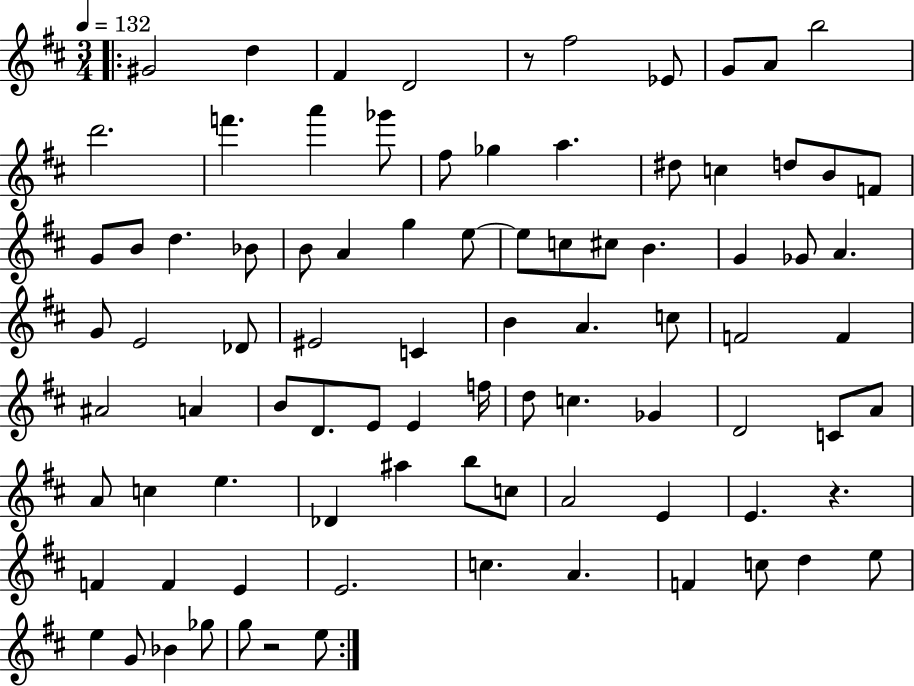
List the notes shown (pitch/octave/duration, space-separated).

G#4/h D5/q F#4/q D4/h R/e F#5/h Eb4/e G4/e A4/e B5/h D6/h. F6/q. A6/q Gb6/e F#5/e Gb5/q A5/q. D#5/e C5/q D5/e B4/e F4/e G4/e B4/e D5/q. Bb4/e B4/e A4/q G5/q E5/e E5/e C5/e C#5/e B4/q. G4/q Gb4/e A4/q. G4/e E4/h Db4/e E#4/h C4/q B4/q A4/q. C5/e F4/h F4/q A#4/h A4/q B4/e D4/e. E4/e E4/q F5/s D5/e C5/q. Gb4/q D4/h C4/e A4/e A4/e C5/q E5/q. Db4/q A#5/q B5/e C5/e A4/h E4/q E4/q. R/q. F4/q F4/q E4/q E4/h. C5/q. A4/q. F4/q C5/e D5/q E5/e E5/q G4/e Bb4/q Gb5/e G5/e R/h E5/e